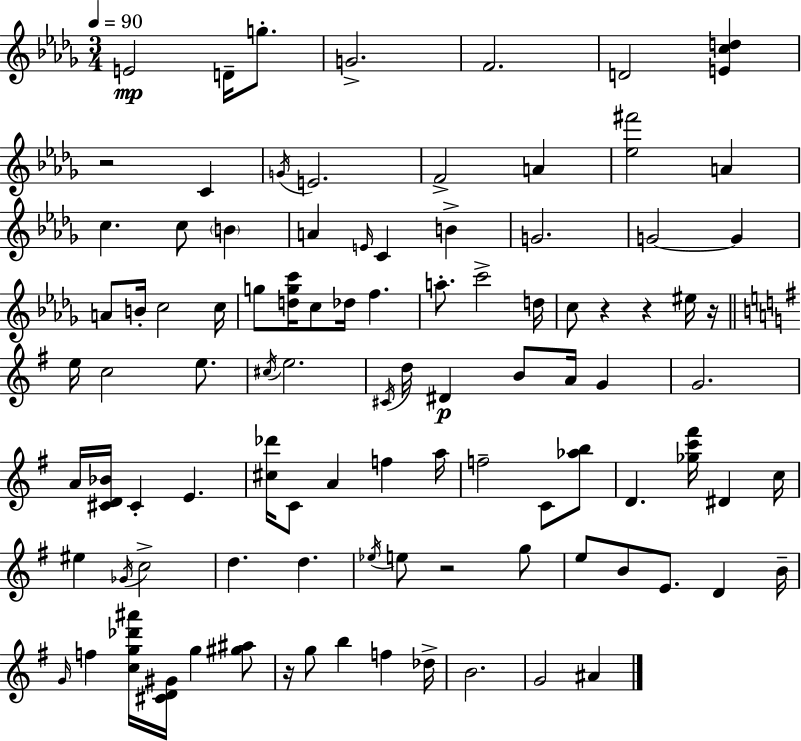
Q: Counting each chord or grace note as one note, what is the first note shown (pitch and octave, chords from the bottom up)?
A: E4